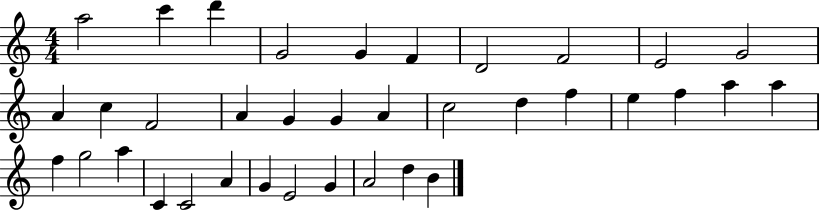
A5/h C6/q D6/q G4/h G4/q F4/q D4/h F4/h E4/h G4/h A4/q C5/q F4/h A4/q G4/q G4/q A4/q C5/h D5/q F5/q E5/q F5/q A5/q A5/q F5/q G5/h A5/q C4/q C4/h A4/q G4/q E4/h G4/q A4/h D5/q B4/q